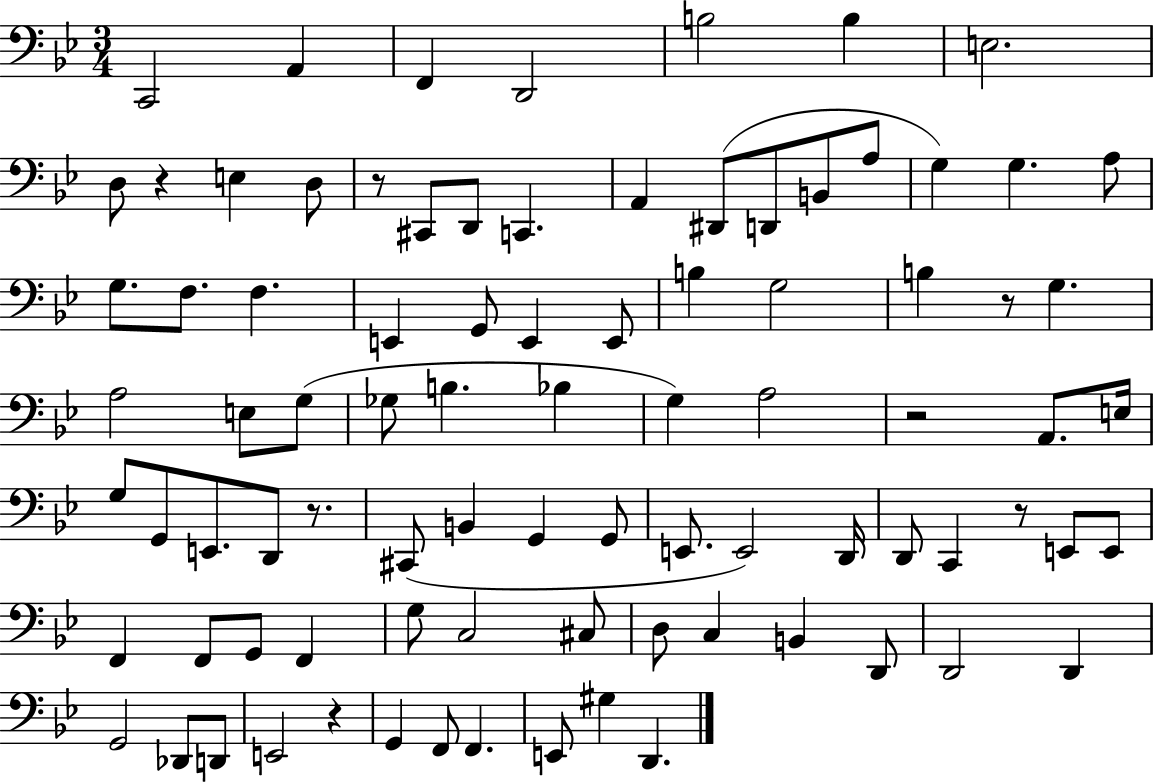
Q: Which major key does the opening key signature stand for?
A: Bb major